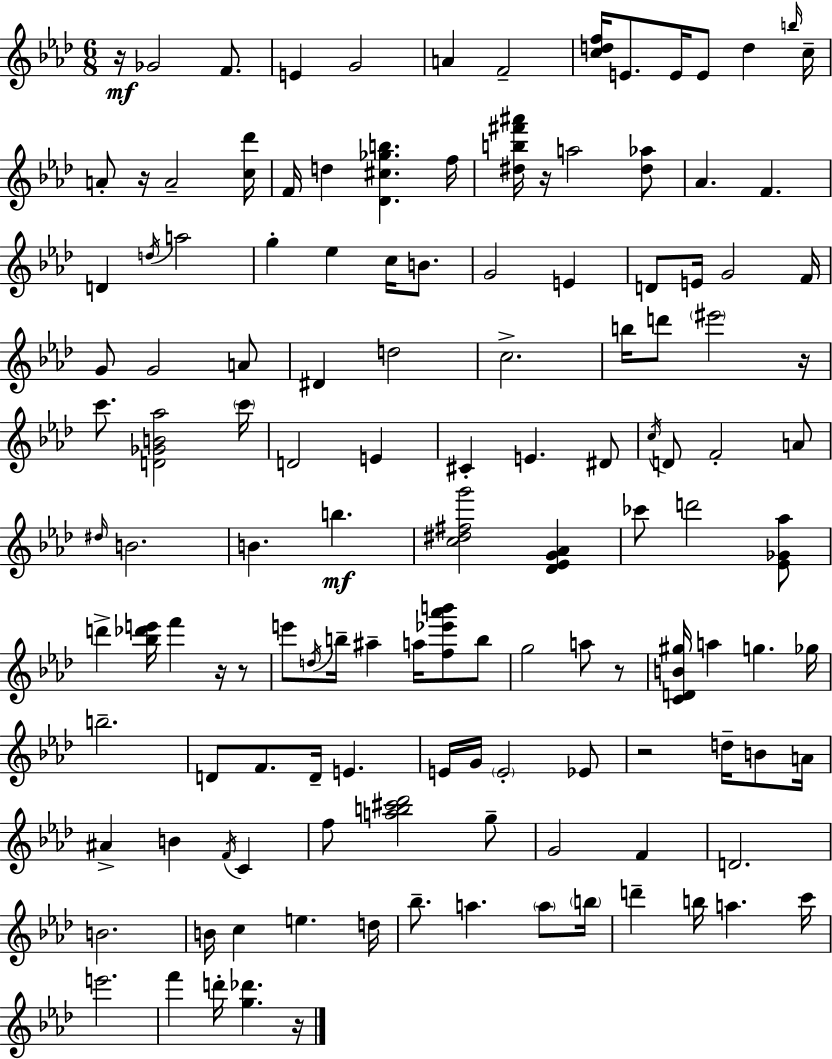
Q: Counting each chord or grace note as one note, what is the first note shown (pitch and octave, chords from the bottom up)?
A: Gb4